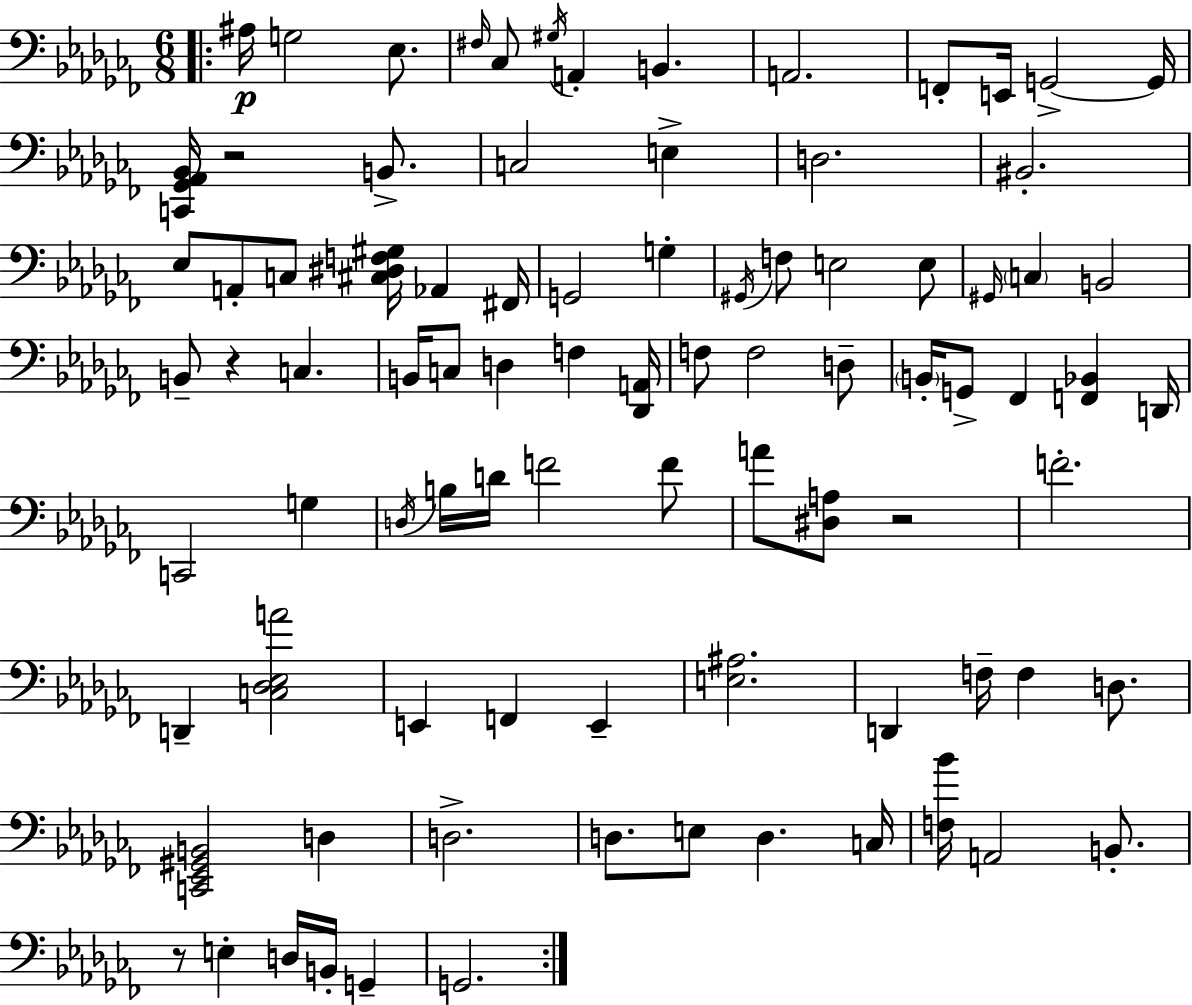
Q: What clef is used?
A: bass